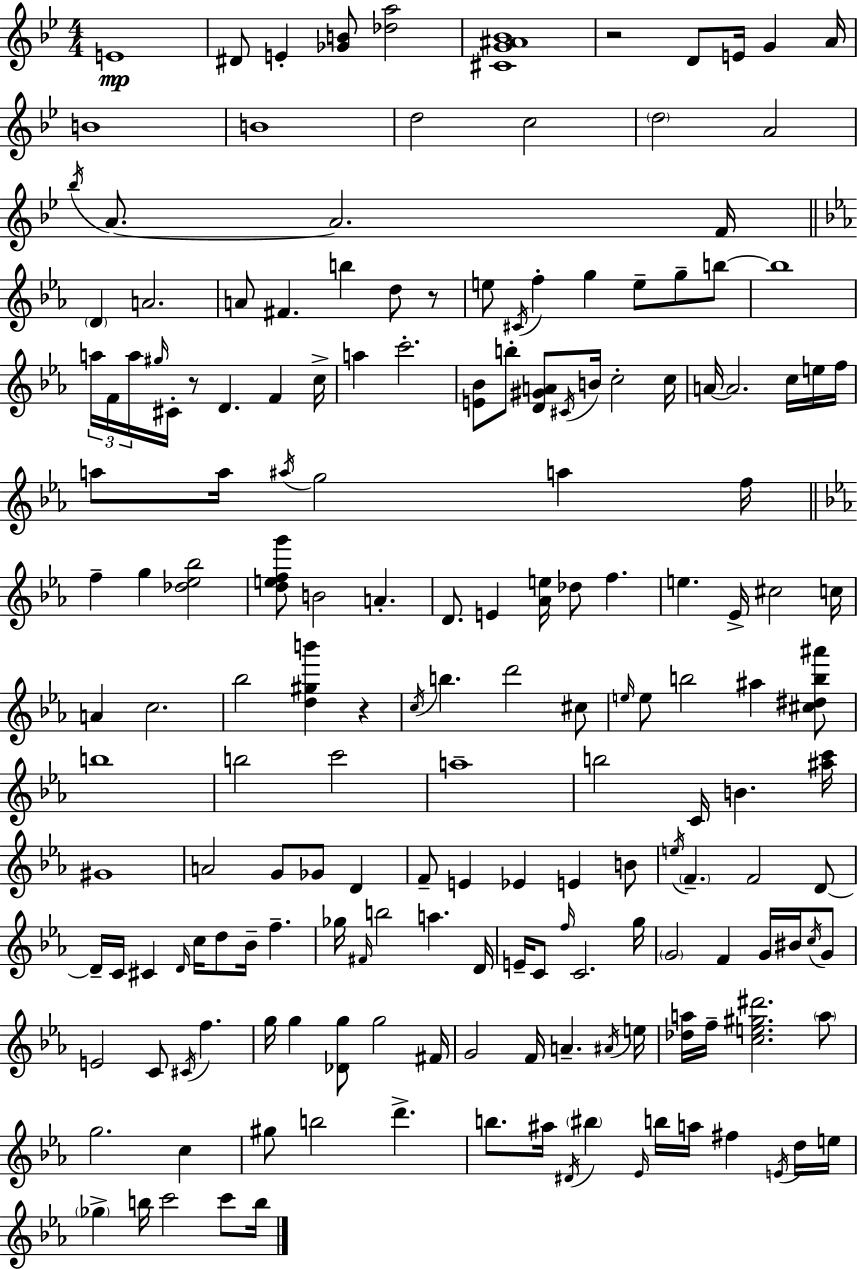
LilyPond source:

{
  \clef treble
  \numericTimeSignature
  \time 4/4
  \key bes \major
  e'1\mp | dis'8 e'4-. <ges' b'>8 <des'' a''>2 | <cis' g' ais' bes'>1 | r2 d'8 e'16 g'4 a'16 | \break b'1 | b'1 | d''2 c''2 | \parenthesize d''2 a'2 | \break \acciaccatura { bes''16 } a'8.~ a'2. f'16 | \bar "||" \break \key c \minor \parenthesize d'4 a'2. | a'8 fis'4. b''4 d''8 r8 | e''8 \acciaccatura { cis'16 } f''4-. g''4 e''8-- g''8-- b''8~ | b''1 | \break \tuplet 3/2 { a''16 f'16 a''16 } \grace { gis''16 } cis'16-. r8 d'4. f'4 c''16-> | a''4 c'''2.-. | <e' bes'>8 b''8-. <d' gis' a'>8 \acciaccatura { cis'16 } b'16 c''2-. c''16 | a'16~ a'2. c''16 e''16 f''16 | \break a''8 a''16 \acciaccatura { ais''16 } g''2 a''4 f''16 | \bar "||" \break \key c \minor f''4-- g''4 <des'' ees'' bes''>2 | <d'' e'' f'' g'''>8 b'2 a'4.-. | d'8. e'4 <aes' e''>16 des''8 f''4. | e''4. ees'16-> cis''2 c''16 | \break a'4 c''2. | bes''2 <d'' gis'' b'''>4 r4 | \acciaccatura { c''16 } b''4. d'''2 cis''8 | \grace { e''16 } e''8 b''2 ais''4 <cis'' dis'' b'' ais'''>8 | \break b''1 | b''2 c'''2 | a''1-- | b''2 c'16 b'4. <ais'' c'''>16 | \break gis'1 | a'2 g'8 ges'8 d'4 | f'8-- e'4 ees'4 e'4 b'8 | \acciaccatura { e''16 } \parenthesize f'4.-- f'2 d'8~ | \break d'16-- c'16 cis'4 \grace { d'16 } c''16 d''8 bes'16-- f''4.-- | ges''16 \grace { fis'16 } b''2 a''4. d'16 | e'16-- c'8 \grace { f''16 } c'2. g''16 | \parenthesize g'2 f'4 g'16 bis'16 \acciaccatura { c''16 } g'8 | \break e'2 c'8 \acciaccatura { cis'16 } f''4. | g''16 g''4 <des' g''>8 g''2 fis'16 | g'2 f'16 a'4.-- \acciaccatura { ais'16 } e''16 | <des'' a''>16 f''16-- <c'' e'' gis'' dis'''>2. \parenthesize a''8 | \break g''2. c''4 | gis''8 b''2 d'''4.-> | b''8. ais''16 \acciaccatura { dis'16 } \parenthesize bis''4 \grace { ees'16 } b''16 a''16 fis''4 \acciaccatura { e'16 } d''16 e''16 | \parenthesize ges''4-> b''16 c'''2 c'''8 b''16 | \break \bar "|."
}